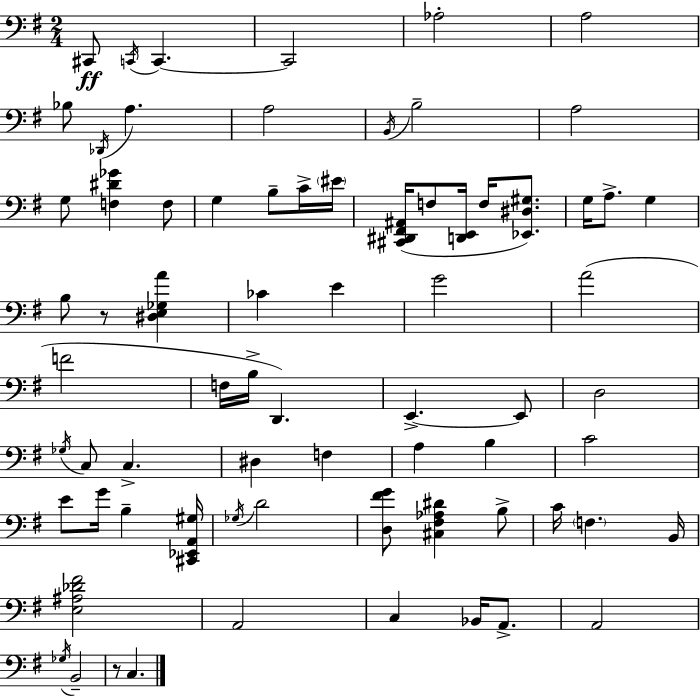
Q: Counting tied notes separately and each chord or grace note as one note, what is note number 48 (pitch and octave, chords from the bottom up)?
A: B3